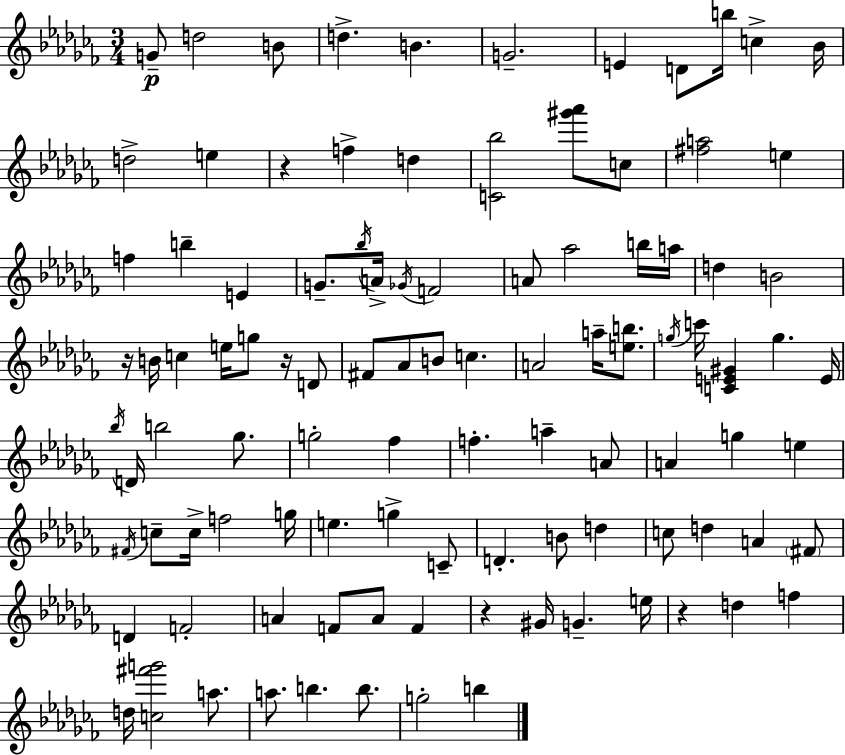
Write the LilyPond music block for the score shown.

{
  \clef treble
  \numericTimeSignature
  \time 3/4
  \key aes \minor
  g'8--\p d''2 b'8 | d''4.-> b'4. | g'2.-- | e'4 d'8 b''16 c''4-> bes'16 | \break d''2-> e''4 | r4 f''4-> d''4 | <c' bes''>2 <gis''' aes'''>8 c''8 | <fis'' a''>2 e''4 | \break f''4 b''4-- e'4 | g'8.-- \acciaccatura { bes''16 } a'16-> \acciaccatura { ges'16 } f'2 | a'8 aes''2 b''16 a''16 | d''4 b'2 | \break r16 b'16 c''4 e''16 g''8 r16 d'8 | fis'8 aes'8 b'8 c''4. | a'2 a''16-- <e'' b''>8. | \acciaccatura { g''16 } c'''16 <c' e' gis'>4 g''4. e'16 | \break \acciaccatura { bes''16 } d'16 b''2 ges''8. | g''2-. fes''4 | f''4.-. a''4-- a'8 | a'4 g''4 e''4 | \break \acciaccatura { fis'16 } c''8-- c''16-> f''2 g''16 | e''4. g''4-> c'8-- | d'4.-. b'8 d''4 | c''8 d''4 a'4 \parenthesize fis'8 | \break d'4 f'2-. | a'4 f'8 a'8 f'4 | r4 gis'16 g'4.-- e''16 | r4 d''4 f''4 | \break d''16 <c'' fis''' g'''>2 a''8. | a''8. b''4. b''8. | g''2-. b''4 | \bar "|."
}